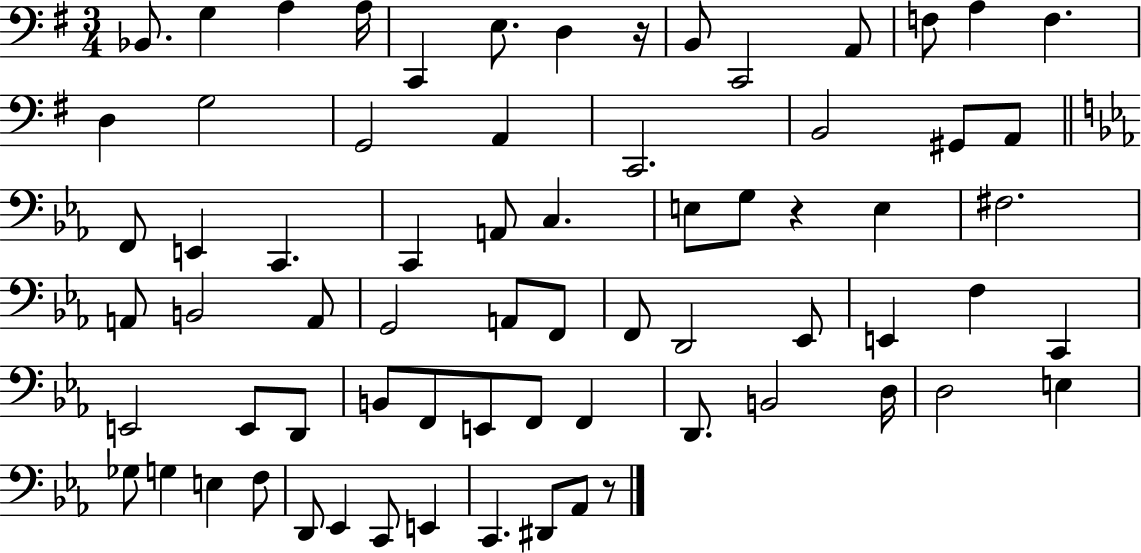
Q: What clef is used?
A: bass